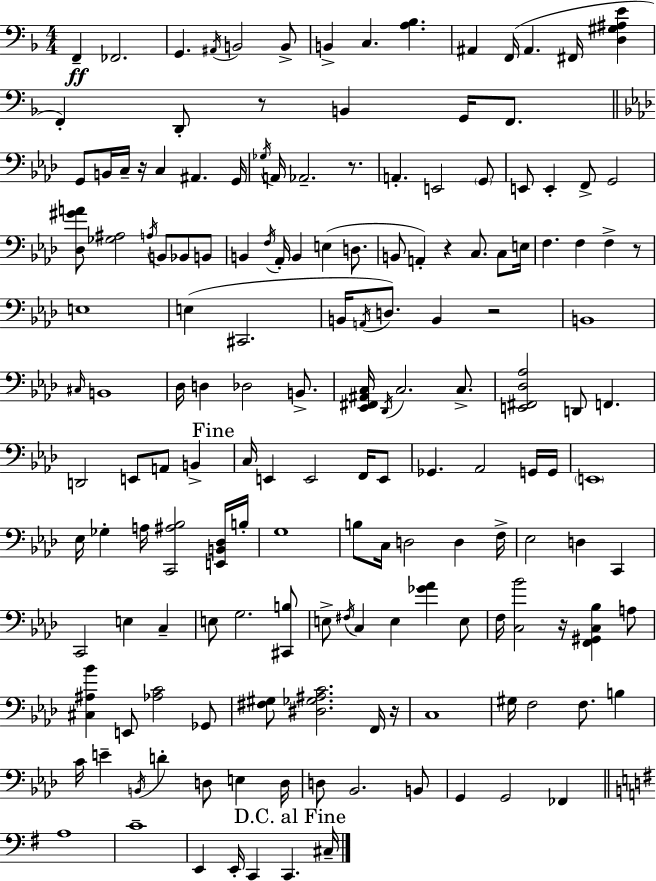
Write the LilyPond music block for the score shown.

{
  \clef bass
  \numericTimeSignature
  \time 4/4
  \key d \minor
  f,4--\ff fes,2. | g,4. \acciaccatura { ais,16 } b,2 b,8-> | b,4-> c4. <a bes>4. | ais,4 f,16( ais,4. fis,16 <d gis ais e'>4 | \break f,4-.) d,8-. r8 b,4 g,16 f,8. | \bar "||" \break \key f \minor g,8 b,16 c16-- r16 c4 ais,4. g,16 | \acciaccatura { ges16 } a,16 aes,2.-- r8. | a,4.-. e,2 \parenthesize g,8 | e,8 e,4-. f,8-> g,2 | \break <des gis' a'>8 <ges ais>2 \acciaccatura { a16 } b,8 bes,8 b,8 | b,4 \acciaccatura { f16 } aes,16-. b,4 e4( d8. | b,8 a,4-.) r4 c8. c8 e16 | f4. f4 f4-> r8 | \break e1 | e4( cis,2. | b,16 \acciaccatura { a,16 } d8.) b,4 r2 | b,1 | \break \grace { cis16 } b,1 | des16 d4 des2 b,8.-> | <ees, fis, ais, c>16 \acciaccatura { des,16 } c2. c8.-> | <e, fis, des aes>2 d,8 f,4. | \break d,2 e,8 a,8 b,4-> | \once \override Score.RehearsalMark.break-visibility = #begin-of-line-invisible \once \override Score.RehearsalMark.self-alignment-X = #RIGHT \mark "Fine" c16 e,4 e,2 f,16 e,8 | ges,4. aes,2 g,16 g,16 | \parenthesize e,1 | \break ees16 ges4-. a16 <c, ais bes>2 <e, b, des>16 b16-. | g1 | b8 c16 d2 d4 f16-> | ees2 d4 c,4 | \break c,2 e4 c4-- | e8 g2. <cis, b>8 | e8-> \acciaccatura { fis16 } c4 e4 <ges' aes'>4 e8 | f16 <c bes'>2 r16 <f, gis, c bes>4 a8 | \break <cis ais bes'>4 e,8 <aes c'>2 ges,8 | <fis gis>8 <dis ges ais c'>2. f,16 r16 | c1 | gis16 f2 f8. b4 | \break c'16 e'4-- \acciaccatura { b,16 } d'4-. d8 e4 d16 | d8 bes,2. b,8 | g,4 g,2 fes,4 | \bar "||" \break \key e \minor a1 | c'1-- | e,4 e,16-. c,4 c,4. cis16-- | \once \override Score.RehearsalMark.break-visibility = #begin-of-line-invisible \once \override Score.RehearsalMark.self-alignment-X = #RIGHT \mark "D.C. al Fine" \bar "|."
}